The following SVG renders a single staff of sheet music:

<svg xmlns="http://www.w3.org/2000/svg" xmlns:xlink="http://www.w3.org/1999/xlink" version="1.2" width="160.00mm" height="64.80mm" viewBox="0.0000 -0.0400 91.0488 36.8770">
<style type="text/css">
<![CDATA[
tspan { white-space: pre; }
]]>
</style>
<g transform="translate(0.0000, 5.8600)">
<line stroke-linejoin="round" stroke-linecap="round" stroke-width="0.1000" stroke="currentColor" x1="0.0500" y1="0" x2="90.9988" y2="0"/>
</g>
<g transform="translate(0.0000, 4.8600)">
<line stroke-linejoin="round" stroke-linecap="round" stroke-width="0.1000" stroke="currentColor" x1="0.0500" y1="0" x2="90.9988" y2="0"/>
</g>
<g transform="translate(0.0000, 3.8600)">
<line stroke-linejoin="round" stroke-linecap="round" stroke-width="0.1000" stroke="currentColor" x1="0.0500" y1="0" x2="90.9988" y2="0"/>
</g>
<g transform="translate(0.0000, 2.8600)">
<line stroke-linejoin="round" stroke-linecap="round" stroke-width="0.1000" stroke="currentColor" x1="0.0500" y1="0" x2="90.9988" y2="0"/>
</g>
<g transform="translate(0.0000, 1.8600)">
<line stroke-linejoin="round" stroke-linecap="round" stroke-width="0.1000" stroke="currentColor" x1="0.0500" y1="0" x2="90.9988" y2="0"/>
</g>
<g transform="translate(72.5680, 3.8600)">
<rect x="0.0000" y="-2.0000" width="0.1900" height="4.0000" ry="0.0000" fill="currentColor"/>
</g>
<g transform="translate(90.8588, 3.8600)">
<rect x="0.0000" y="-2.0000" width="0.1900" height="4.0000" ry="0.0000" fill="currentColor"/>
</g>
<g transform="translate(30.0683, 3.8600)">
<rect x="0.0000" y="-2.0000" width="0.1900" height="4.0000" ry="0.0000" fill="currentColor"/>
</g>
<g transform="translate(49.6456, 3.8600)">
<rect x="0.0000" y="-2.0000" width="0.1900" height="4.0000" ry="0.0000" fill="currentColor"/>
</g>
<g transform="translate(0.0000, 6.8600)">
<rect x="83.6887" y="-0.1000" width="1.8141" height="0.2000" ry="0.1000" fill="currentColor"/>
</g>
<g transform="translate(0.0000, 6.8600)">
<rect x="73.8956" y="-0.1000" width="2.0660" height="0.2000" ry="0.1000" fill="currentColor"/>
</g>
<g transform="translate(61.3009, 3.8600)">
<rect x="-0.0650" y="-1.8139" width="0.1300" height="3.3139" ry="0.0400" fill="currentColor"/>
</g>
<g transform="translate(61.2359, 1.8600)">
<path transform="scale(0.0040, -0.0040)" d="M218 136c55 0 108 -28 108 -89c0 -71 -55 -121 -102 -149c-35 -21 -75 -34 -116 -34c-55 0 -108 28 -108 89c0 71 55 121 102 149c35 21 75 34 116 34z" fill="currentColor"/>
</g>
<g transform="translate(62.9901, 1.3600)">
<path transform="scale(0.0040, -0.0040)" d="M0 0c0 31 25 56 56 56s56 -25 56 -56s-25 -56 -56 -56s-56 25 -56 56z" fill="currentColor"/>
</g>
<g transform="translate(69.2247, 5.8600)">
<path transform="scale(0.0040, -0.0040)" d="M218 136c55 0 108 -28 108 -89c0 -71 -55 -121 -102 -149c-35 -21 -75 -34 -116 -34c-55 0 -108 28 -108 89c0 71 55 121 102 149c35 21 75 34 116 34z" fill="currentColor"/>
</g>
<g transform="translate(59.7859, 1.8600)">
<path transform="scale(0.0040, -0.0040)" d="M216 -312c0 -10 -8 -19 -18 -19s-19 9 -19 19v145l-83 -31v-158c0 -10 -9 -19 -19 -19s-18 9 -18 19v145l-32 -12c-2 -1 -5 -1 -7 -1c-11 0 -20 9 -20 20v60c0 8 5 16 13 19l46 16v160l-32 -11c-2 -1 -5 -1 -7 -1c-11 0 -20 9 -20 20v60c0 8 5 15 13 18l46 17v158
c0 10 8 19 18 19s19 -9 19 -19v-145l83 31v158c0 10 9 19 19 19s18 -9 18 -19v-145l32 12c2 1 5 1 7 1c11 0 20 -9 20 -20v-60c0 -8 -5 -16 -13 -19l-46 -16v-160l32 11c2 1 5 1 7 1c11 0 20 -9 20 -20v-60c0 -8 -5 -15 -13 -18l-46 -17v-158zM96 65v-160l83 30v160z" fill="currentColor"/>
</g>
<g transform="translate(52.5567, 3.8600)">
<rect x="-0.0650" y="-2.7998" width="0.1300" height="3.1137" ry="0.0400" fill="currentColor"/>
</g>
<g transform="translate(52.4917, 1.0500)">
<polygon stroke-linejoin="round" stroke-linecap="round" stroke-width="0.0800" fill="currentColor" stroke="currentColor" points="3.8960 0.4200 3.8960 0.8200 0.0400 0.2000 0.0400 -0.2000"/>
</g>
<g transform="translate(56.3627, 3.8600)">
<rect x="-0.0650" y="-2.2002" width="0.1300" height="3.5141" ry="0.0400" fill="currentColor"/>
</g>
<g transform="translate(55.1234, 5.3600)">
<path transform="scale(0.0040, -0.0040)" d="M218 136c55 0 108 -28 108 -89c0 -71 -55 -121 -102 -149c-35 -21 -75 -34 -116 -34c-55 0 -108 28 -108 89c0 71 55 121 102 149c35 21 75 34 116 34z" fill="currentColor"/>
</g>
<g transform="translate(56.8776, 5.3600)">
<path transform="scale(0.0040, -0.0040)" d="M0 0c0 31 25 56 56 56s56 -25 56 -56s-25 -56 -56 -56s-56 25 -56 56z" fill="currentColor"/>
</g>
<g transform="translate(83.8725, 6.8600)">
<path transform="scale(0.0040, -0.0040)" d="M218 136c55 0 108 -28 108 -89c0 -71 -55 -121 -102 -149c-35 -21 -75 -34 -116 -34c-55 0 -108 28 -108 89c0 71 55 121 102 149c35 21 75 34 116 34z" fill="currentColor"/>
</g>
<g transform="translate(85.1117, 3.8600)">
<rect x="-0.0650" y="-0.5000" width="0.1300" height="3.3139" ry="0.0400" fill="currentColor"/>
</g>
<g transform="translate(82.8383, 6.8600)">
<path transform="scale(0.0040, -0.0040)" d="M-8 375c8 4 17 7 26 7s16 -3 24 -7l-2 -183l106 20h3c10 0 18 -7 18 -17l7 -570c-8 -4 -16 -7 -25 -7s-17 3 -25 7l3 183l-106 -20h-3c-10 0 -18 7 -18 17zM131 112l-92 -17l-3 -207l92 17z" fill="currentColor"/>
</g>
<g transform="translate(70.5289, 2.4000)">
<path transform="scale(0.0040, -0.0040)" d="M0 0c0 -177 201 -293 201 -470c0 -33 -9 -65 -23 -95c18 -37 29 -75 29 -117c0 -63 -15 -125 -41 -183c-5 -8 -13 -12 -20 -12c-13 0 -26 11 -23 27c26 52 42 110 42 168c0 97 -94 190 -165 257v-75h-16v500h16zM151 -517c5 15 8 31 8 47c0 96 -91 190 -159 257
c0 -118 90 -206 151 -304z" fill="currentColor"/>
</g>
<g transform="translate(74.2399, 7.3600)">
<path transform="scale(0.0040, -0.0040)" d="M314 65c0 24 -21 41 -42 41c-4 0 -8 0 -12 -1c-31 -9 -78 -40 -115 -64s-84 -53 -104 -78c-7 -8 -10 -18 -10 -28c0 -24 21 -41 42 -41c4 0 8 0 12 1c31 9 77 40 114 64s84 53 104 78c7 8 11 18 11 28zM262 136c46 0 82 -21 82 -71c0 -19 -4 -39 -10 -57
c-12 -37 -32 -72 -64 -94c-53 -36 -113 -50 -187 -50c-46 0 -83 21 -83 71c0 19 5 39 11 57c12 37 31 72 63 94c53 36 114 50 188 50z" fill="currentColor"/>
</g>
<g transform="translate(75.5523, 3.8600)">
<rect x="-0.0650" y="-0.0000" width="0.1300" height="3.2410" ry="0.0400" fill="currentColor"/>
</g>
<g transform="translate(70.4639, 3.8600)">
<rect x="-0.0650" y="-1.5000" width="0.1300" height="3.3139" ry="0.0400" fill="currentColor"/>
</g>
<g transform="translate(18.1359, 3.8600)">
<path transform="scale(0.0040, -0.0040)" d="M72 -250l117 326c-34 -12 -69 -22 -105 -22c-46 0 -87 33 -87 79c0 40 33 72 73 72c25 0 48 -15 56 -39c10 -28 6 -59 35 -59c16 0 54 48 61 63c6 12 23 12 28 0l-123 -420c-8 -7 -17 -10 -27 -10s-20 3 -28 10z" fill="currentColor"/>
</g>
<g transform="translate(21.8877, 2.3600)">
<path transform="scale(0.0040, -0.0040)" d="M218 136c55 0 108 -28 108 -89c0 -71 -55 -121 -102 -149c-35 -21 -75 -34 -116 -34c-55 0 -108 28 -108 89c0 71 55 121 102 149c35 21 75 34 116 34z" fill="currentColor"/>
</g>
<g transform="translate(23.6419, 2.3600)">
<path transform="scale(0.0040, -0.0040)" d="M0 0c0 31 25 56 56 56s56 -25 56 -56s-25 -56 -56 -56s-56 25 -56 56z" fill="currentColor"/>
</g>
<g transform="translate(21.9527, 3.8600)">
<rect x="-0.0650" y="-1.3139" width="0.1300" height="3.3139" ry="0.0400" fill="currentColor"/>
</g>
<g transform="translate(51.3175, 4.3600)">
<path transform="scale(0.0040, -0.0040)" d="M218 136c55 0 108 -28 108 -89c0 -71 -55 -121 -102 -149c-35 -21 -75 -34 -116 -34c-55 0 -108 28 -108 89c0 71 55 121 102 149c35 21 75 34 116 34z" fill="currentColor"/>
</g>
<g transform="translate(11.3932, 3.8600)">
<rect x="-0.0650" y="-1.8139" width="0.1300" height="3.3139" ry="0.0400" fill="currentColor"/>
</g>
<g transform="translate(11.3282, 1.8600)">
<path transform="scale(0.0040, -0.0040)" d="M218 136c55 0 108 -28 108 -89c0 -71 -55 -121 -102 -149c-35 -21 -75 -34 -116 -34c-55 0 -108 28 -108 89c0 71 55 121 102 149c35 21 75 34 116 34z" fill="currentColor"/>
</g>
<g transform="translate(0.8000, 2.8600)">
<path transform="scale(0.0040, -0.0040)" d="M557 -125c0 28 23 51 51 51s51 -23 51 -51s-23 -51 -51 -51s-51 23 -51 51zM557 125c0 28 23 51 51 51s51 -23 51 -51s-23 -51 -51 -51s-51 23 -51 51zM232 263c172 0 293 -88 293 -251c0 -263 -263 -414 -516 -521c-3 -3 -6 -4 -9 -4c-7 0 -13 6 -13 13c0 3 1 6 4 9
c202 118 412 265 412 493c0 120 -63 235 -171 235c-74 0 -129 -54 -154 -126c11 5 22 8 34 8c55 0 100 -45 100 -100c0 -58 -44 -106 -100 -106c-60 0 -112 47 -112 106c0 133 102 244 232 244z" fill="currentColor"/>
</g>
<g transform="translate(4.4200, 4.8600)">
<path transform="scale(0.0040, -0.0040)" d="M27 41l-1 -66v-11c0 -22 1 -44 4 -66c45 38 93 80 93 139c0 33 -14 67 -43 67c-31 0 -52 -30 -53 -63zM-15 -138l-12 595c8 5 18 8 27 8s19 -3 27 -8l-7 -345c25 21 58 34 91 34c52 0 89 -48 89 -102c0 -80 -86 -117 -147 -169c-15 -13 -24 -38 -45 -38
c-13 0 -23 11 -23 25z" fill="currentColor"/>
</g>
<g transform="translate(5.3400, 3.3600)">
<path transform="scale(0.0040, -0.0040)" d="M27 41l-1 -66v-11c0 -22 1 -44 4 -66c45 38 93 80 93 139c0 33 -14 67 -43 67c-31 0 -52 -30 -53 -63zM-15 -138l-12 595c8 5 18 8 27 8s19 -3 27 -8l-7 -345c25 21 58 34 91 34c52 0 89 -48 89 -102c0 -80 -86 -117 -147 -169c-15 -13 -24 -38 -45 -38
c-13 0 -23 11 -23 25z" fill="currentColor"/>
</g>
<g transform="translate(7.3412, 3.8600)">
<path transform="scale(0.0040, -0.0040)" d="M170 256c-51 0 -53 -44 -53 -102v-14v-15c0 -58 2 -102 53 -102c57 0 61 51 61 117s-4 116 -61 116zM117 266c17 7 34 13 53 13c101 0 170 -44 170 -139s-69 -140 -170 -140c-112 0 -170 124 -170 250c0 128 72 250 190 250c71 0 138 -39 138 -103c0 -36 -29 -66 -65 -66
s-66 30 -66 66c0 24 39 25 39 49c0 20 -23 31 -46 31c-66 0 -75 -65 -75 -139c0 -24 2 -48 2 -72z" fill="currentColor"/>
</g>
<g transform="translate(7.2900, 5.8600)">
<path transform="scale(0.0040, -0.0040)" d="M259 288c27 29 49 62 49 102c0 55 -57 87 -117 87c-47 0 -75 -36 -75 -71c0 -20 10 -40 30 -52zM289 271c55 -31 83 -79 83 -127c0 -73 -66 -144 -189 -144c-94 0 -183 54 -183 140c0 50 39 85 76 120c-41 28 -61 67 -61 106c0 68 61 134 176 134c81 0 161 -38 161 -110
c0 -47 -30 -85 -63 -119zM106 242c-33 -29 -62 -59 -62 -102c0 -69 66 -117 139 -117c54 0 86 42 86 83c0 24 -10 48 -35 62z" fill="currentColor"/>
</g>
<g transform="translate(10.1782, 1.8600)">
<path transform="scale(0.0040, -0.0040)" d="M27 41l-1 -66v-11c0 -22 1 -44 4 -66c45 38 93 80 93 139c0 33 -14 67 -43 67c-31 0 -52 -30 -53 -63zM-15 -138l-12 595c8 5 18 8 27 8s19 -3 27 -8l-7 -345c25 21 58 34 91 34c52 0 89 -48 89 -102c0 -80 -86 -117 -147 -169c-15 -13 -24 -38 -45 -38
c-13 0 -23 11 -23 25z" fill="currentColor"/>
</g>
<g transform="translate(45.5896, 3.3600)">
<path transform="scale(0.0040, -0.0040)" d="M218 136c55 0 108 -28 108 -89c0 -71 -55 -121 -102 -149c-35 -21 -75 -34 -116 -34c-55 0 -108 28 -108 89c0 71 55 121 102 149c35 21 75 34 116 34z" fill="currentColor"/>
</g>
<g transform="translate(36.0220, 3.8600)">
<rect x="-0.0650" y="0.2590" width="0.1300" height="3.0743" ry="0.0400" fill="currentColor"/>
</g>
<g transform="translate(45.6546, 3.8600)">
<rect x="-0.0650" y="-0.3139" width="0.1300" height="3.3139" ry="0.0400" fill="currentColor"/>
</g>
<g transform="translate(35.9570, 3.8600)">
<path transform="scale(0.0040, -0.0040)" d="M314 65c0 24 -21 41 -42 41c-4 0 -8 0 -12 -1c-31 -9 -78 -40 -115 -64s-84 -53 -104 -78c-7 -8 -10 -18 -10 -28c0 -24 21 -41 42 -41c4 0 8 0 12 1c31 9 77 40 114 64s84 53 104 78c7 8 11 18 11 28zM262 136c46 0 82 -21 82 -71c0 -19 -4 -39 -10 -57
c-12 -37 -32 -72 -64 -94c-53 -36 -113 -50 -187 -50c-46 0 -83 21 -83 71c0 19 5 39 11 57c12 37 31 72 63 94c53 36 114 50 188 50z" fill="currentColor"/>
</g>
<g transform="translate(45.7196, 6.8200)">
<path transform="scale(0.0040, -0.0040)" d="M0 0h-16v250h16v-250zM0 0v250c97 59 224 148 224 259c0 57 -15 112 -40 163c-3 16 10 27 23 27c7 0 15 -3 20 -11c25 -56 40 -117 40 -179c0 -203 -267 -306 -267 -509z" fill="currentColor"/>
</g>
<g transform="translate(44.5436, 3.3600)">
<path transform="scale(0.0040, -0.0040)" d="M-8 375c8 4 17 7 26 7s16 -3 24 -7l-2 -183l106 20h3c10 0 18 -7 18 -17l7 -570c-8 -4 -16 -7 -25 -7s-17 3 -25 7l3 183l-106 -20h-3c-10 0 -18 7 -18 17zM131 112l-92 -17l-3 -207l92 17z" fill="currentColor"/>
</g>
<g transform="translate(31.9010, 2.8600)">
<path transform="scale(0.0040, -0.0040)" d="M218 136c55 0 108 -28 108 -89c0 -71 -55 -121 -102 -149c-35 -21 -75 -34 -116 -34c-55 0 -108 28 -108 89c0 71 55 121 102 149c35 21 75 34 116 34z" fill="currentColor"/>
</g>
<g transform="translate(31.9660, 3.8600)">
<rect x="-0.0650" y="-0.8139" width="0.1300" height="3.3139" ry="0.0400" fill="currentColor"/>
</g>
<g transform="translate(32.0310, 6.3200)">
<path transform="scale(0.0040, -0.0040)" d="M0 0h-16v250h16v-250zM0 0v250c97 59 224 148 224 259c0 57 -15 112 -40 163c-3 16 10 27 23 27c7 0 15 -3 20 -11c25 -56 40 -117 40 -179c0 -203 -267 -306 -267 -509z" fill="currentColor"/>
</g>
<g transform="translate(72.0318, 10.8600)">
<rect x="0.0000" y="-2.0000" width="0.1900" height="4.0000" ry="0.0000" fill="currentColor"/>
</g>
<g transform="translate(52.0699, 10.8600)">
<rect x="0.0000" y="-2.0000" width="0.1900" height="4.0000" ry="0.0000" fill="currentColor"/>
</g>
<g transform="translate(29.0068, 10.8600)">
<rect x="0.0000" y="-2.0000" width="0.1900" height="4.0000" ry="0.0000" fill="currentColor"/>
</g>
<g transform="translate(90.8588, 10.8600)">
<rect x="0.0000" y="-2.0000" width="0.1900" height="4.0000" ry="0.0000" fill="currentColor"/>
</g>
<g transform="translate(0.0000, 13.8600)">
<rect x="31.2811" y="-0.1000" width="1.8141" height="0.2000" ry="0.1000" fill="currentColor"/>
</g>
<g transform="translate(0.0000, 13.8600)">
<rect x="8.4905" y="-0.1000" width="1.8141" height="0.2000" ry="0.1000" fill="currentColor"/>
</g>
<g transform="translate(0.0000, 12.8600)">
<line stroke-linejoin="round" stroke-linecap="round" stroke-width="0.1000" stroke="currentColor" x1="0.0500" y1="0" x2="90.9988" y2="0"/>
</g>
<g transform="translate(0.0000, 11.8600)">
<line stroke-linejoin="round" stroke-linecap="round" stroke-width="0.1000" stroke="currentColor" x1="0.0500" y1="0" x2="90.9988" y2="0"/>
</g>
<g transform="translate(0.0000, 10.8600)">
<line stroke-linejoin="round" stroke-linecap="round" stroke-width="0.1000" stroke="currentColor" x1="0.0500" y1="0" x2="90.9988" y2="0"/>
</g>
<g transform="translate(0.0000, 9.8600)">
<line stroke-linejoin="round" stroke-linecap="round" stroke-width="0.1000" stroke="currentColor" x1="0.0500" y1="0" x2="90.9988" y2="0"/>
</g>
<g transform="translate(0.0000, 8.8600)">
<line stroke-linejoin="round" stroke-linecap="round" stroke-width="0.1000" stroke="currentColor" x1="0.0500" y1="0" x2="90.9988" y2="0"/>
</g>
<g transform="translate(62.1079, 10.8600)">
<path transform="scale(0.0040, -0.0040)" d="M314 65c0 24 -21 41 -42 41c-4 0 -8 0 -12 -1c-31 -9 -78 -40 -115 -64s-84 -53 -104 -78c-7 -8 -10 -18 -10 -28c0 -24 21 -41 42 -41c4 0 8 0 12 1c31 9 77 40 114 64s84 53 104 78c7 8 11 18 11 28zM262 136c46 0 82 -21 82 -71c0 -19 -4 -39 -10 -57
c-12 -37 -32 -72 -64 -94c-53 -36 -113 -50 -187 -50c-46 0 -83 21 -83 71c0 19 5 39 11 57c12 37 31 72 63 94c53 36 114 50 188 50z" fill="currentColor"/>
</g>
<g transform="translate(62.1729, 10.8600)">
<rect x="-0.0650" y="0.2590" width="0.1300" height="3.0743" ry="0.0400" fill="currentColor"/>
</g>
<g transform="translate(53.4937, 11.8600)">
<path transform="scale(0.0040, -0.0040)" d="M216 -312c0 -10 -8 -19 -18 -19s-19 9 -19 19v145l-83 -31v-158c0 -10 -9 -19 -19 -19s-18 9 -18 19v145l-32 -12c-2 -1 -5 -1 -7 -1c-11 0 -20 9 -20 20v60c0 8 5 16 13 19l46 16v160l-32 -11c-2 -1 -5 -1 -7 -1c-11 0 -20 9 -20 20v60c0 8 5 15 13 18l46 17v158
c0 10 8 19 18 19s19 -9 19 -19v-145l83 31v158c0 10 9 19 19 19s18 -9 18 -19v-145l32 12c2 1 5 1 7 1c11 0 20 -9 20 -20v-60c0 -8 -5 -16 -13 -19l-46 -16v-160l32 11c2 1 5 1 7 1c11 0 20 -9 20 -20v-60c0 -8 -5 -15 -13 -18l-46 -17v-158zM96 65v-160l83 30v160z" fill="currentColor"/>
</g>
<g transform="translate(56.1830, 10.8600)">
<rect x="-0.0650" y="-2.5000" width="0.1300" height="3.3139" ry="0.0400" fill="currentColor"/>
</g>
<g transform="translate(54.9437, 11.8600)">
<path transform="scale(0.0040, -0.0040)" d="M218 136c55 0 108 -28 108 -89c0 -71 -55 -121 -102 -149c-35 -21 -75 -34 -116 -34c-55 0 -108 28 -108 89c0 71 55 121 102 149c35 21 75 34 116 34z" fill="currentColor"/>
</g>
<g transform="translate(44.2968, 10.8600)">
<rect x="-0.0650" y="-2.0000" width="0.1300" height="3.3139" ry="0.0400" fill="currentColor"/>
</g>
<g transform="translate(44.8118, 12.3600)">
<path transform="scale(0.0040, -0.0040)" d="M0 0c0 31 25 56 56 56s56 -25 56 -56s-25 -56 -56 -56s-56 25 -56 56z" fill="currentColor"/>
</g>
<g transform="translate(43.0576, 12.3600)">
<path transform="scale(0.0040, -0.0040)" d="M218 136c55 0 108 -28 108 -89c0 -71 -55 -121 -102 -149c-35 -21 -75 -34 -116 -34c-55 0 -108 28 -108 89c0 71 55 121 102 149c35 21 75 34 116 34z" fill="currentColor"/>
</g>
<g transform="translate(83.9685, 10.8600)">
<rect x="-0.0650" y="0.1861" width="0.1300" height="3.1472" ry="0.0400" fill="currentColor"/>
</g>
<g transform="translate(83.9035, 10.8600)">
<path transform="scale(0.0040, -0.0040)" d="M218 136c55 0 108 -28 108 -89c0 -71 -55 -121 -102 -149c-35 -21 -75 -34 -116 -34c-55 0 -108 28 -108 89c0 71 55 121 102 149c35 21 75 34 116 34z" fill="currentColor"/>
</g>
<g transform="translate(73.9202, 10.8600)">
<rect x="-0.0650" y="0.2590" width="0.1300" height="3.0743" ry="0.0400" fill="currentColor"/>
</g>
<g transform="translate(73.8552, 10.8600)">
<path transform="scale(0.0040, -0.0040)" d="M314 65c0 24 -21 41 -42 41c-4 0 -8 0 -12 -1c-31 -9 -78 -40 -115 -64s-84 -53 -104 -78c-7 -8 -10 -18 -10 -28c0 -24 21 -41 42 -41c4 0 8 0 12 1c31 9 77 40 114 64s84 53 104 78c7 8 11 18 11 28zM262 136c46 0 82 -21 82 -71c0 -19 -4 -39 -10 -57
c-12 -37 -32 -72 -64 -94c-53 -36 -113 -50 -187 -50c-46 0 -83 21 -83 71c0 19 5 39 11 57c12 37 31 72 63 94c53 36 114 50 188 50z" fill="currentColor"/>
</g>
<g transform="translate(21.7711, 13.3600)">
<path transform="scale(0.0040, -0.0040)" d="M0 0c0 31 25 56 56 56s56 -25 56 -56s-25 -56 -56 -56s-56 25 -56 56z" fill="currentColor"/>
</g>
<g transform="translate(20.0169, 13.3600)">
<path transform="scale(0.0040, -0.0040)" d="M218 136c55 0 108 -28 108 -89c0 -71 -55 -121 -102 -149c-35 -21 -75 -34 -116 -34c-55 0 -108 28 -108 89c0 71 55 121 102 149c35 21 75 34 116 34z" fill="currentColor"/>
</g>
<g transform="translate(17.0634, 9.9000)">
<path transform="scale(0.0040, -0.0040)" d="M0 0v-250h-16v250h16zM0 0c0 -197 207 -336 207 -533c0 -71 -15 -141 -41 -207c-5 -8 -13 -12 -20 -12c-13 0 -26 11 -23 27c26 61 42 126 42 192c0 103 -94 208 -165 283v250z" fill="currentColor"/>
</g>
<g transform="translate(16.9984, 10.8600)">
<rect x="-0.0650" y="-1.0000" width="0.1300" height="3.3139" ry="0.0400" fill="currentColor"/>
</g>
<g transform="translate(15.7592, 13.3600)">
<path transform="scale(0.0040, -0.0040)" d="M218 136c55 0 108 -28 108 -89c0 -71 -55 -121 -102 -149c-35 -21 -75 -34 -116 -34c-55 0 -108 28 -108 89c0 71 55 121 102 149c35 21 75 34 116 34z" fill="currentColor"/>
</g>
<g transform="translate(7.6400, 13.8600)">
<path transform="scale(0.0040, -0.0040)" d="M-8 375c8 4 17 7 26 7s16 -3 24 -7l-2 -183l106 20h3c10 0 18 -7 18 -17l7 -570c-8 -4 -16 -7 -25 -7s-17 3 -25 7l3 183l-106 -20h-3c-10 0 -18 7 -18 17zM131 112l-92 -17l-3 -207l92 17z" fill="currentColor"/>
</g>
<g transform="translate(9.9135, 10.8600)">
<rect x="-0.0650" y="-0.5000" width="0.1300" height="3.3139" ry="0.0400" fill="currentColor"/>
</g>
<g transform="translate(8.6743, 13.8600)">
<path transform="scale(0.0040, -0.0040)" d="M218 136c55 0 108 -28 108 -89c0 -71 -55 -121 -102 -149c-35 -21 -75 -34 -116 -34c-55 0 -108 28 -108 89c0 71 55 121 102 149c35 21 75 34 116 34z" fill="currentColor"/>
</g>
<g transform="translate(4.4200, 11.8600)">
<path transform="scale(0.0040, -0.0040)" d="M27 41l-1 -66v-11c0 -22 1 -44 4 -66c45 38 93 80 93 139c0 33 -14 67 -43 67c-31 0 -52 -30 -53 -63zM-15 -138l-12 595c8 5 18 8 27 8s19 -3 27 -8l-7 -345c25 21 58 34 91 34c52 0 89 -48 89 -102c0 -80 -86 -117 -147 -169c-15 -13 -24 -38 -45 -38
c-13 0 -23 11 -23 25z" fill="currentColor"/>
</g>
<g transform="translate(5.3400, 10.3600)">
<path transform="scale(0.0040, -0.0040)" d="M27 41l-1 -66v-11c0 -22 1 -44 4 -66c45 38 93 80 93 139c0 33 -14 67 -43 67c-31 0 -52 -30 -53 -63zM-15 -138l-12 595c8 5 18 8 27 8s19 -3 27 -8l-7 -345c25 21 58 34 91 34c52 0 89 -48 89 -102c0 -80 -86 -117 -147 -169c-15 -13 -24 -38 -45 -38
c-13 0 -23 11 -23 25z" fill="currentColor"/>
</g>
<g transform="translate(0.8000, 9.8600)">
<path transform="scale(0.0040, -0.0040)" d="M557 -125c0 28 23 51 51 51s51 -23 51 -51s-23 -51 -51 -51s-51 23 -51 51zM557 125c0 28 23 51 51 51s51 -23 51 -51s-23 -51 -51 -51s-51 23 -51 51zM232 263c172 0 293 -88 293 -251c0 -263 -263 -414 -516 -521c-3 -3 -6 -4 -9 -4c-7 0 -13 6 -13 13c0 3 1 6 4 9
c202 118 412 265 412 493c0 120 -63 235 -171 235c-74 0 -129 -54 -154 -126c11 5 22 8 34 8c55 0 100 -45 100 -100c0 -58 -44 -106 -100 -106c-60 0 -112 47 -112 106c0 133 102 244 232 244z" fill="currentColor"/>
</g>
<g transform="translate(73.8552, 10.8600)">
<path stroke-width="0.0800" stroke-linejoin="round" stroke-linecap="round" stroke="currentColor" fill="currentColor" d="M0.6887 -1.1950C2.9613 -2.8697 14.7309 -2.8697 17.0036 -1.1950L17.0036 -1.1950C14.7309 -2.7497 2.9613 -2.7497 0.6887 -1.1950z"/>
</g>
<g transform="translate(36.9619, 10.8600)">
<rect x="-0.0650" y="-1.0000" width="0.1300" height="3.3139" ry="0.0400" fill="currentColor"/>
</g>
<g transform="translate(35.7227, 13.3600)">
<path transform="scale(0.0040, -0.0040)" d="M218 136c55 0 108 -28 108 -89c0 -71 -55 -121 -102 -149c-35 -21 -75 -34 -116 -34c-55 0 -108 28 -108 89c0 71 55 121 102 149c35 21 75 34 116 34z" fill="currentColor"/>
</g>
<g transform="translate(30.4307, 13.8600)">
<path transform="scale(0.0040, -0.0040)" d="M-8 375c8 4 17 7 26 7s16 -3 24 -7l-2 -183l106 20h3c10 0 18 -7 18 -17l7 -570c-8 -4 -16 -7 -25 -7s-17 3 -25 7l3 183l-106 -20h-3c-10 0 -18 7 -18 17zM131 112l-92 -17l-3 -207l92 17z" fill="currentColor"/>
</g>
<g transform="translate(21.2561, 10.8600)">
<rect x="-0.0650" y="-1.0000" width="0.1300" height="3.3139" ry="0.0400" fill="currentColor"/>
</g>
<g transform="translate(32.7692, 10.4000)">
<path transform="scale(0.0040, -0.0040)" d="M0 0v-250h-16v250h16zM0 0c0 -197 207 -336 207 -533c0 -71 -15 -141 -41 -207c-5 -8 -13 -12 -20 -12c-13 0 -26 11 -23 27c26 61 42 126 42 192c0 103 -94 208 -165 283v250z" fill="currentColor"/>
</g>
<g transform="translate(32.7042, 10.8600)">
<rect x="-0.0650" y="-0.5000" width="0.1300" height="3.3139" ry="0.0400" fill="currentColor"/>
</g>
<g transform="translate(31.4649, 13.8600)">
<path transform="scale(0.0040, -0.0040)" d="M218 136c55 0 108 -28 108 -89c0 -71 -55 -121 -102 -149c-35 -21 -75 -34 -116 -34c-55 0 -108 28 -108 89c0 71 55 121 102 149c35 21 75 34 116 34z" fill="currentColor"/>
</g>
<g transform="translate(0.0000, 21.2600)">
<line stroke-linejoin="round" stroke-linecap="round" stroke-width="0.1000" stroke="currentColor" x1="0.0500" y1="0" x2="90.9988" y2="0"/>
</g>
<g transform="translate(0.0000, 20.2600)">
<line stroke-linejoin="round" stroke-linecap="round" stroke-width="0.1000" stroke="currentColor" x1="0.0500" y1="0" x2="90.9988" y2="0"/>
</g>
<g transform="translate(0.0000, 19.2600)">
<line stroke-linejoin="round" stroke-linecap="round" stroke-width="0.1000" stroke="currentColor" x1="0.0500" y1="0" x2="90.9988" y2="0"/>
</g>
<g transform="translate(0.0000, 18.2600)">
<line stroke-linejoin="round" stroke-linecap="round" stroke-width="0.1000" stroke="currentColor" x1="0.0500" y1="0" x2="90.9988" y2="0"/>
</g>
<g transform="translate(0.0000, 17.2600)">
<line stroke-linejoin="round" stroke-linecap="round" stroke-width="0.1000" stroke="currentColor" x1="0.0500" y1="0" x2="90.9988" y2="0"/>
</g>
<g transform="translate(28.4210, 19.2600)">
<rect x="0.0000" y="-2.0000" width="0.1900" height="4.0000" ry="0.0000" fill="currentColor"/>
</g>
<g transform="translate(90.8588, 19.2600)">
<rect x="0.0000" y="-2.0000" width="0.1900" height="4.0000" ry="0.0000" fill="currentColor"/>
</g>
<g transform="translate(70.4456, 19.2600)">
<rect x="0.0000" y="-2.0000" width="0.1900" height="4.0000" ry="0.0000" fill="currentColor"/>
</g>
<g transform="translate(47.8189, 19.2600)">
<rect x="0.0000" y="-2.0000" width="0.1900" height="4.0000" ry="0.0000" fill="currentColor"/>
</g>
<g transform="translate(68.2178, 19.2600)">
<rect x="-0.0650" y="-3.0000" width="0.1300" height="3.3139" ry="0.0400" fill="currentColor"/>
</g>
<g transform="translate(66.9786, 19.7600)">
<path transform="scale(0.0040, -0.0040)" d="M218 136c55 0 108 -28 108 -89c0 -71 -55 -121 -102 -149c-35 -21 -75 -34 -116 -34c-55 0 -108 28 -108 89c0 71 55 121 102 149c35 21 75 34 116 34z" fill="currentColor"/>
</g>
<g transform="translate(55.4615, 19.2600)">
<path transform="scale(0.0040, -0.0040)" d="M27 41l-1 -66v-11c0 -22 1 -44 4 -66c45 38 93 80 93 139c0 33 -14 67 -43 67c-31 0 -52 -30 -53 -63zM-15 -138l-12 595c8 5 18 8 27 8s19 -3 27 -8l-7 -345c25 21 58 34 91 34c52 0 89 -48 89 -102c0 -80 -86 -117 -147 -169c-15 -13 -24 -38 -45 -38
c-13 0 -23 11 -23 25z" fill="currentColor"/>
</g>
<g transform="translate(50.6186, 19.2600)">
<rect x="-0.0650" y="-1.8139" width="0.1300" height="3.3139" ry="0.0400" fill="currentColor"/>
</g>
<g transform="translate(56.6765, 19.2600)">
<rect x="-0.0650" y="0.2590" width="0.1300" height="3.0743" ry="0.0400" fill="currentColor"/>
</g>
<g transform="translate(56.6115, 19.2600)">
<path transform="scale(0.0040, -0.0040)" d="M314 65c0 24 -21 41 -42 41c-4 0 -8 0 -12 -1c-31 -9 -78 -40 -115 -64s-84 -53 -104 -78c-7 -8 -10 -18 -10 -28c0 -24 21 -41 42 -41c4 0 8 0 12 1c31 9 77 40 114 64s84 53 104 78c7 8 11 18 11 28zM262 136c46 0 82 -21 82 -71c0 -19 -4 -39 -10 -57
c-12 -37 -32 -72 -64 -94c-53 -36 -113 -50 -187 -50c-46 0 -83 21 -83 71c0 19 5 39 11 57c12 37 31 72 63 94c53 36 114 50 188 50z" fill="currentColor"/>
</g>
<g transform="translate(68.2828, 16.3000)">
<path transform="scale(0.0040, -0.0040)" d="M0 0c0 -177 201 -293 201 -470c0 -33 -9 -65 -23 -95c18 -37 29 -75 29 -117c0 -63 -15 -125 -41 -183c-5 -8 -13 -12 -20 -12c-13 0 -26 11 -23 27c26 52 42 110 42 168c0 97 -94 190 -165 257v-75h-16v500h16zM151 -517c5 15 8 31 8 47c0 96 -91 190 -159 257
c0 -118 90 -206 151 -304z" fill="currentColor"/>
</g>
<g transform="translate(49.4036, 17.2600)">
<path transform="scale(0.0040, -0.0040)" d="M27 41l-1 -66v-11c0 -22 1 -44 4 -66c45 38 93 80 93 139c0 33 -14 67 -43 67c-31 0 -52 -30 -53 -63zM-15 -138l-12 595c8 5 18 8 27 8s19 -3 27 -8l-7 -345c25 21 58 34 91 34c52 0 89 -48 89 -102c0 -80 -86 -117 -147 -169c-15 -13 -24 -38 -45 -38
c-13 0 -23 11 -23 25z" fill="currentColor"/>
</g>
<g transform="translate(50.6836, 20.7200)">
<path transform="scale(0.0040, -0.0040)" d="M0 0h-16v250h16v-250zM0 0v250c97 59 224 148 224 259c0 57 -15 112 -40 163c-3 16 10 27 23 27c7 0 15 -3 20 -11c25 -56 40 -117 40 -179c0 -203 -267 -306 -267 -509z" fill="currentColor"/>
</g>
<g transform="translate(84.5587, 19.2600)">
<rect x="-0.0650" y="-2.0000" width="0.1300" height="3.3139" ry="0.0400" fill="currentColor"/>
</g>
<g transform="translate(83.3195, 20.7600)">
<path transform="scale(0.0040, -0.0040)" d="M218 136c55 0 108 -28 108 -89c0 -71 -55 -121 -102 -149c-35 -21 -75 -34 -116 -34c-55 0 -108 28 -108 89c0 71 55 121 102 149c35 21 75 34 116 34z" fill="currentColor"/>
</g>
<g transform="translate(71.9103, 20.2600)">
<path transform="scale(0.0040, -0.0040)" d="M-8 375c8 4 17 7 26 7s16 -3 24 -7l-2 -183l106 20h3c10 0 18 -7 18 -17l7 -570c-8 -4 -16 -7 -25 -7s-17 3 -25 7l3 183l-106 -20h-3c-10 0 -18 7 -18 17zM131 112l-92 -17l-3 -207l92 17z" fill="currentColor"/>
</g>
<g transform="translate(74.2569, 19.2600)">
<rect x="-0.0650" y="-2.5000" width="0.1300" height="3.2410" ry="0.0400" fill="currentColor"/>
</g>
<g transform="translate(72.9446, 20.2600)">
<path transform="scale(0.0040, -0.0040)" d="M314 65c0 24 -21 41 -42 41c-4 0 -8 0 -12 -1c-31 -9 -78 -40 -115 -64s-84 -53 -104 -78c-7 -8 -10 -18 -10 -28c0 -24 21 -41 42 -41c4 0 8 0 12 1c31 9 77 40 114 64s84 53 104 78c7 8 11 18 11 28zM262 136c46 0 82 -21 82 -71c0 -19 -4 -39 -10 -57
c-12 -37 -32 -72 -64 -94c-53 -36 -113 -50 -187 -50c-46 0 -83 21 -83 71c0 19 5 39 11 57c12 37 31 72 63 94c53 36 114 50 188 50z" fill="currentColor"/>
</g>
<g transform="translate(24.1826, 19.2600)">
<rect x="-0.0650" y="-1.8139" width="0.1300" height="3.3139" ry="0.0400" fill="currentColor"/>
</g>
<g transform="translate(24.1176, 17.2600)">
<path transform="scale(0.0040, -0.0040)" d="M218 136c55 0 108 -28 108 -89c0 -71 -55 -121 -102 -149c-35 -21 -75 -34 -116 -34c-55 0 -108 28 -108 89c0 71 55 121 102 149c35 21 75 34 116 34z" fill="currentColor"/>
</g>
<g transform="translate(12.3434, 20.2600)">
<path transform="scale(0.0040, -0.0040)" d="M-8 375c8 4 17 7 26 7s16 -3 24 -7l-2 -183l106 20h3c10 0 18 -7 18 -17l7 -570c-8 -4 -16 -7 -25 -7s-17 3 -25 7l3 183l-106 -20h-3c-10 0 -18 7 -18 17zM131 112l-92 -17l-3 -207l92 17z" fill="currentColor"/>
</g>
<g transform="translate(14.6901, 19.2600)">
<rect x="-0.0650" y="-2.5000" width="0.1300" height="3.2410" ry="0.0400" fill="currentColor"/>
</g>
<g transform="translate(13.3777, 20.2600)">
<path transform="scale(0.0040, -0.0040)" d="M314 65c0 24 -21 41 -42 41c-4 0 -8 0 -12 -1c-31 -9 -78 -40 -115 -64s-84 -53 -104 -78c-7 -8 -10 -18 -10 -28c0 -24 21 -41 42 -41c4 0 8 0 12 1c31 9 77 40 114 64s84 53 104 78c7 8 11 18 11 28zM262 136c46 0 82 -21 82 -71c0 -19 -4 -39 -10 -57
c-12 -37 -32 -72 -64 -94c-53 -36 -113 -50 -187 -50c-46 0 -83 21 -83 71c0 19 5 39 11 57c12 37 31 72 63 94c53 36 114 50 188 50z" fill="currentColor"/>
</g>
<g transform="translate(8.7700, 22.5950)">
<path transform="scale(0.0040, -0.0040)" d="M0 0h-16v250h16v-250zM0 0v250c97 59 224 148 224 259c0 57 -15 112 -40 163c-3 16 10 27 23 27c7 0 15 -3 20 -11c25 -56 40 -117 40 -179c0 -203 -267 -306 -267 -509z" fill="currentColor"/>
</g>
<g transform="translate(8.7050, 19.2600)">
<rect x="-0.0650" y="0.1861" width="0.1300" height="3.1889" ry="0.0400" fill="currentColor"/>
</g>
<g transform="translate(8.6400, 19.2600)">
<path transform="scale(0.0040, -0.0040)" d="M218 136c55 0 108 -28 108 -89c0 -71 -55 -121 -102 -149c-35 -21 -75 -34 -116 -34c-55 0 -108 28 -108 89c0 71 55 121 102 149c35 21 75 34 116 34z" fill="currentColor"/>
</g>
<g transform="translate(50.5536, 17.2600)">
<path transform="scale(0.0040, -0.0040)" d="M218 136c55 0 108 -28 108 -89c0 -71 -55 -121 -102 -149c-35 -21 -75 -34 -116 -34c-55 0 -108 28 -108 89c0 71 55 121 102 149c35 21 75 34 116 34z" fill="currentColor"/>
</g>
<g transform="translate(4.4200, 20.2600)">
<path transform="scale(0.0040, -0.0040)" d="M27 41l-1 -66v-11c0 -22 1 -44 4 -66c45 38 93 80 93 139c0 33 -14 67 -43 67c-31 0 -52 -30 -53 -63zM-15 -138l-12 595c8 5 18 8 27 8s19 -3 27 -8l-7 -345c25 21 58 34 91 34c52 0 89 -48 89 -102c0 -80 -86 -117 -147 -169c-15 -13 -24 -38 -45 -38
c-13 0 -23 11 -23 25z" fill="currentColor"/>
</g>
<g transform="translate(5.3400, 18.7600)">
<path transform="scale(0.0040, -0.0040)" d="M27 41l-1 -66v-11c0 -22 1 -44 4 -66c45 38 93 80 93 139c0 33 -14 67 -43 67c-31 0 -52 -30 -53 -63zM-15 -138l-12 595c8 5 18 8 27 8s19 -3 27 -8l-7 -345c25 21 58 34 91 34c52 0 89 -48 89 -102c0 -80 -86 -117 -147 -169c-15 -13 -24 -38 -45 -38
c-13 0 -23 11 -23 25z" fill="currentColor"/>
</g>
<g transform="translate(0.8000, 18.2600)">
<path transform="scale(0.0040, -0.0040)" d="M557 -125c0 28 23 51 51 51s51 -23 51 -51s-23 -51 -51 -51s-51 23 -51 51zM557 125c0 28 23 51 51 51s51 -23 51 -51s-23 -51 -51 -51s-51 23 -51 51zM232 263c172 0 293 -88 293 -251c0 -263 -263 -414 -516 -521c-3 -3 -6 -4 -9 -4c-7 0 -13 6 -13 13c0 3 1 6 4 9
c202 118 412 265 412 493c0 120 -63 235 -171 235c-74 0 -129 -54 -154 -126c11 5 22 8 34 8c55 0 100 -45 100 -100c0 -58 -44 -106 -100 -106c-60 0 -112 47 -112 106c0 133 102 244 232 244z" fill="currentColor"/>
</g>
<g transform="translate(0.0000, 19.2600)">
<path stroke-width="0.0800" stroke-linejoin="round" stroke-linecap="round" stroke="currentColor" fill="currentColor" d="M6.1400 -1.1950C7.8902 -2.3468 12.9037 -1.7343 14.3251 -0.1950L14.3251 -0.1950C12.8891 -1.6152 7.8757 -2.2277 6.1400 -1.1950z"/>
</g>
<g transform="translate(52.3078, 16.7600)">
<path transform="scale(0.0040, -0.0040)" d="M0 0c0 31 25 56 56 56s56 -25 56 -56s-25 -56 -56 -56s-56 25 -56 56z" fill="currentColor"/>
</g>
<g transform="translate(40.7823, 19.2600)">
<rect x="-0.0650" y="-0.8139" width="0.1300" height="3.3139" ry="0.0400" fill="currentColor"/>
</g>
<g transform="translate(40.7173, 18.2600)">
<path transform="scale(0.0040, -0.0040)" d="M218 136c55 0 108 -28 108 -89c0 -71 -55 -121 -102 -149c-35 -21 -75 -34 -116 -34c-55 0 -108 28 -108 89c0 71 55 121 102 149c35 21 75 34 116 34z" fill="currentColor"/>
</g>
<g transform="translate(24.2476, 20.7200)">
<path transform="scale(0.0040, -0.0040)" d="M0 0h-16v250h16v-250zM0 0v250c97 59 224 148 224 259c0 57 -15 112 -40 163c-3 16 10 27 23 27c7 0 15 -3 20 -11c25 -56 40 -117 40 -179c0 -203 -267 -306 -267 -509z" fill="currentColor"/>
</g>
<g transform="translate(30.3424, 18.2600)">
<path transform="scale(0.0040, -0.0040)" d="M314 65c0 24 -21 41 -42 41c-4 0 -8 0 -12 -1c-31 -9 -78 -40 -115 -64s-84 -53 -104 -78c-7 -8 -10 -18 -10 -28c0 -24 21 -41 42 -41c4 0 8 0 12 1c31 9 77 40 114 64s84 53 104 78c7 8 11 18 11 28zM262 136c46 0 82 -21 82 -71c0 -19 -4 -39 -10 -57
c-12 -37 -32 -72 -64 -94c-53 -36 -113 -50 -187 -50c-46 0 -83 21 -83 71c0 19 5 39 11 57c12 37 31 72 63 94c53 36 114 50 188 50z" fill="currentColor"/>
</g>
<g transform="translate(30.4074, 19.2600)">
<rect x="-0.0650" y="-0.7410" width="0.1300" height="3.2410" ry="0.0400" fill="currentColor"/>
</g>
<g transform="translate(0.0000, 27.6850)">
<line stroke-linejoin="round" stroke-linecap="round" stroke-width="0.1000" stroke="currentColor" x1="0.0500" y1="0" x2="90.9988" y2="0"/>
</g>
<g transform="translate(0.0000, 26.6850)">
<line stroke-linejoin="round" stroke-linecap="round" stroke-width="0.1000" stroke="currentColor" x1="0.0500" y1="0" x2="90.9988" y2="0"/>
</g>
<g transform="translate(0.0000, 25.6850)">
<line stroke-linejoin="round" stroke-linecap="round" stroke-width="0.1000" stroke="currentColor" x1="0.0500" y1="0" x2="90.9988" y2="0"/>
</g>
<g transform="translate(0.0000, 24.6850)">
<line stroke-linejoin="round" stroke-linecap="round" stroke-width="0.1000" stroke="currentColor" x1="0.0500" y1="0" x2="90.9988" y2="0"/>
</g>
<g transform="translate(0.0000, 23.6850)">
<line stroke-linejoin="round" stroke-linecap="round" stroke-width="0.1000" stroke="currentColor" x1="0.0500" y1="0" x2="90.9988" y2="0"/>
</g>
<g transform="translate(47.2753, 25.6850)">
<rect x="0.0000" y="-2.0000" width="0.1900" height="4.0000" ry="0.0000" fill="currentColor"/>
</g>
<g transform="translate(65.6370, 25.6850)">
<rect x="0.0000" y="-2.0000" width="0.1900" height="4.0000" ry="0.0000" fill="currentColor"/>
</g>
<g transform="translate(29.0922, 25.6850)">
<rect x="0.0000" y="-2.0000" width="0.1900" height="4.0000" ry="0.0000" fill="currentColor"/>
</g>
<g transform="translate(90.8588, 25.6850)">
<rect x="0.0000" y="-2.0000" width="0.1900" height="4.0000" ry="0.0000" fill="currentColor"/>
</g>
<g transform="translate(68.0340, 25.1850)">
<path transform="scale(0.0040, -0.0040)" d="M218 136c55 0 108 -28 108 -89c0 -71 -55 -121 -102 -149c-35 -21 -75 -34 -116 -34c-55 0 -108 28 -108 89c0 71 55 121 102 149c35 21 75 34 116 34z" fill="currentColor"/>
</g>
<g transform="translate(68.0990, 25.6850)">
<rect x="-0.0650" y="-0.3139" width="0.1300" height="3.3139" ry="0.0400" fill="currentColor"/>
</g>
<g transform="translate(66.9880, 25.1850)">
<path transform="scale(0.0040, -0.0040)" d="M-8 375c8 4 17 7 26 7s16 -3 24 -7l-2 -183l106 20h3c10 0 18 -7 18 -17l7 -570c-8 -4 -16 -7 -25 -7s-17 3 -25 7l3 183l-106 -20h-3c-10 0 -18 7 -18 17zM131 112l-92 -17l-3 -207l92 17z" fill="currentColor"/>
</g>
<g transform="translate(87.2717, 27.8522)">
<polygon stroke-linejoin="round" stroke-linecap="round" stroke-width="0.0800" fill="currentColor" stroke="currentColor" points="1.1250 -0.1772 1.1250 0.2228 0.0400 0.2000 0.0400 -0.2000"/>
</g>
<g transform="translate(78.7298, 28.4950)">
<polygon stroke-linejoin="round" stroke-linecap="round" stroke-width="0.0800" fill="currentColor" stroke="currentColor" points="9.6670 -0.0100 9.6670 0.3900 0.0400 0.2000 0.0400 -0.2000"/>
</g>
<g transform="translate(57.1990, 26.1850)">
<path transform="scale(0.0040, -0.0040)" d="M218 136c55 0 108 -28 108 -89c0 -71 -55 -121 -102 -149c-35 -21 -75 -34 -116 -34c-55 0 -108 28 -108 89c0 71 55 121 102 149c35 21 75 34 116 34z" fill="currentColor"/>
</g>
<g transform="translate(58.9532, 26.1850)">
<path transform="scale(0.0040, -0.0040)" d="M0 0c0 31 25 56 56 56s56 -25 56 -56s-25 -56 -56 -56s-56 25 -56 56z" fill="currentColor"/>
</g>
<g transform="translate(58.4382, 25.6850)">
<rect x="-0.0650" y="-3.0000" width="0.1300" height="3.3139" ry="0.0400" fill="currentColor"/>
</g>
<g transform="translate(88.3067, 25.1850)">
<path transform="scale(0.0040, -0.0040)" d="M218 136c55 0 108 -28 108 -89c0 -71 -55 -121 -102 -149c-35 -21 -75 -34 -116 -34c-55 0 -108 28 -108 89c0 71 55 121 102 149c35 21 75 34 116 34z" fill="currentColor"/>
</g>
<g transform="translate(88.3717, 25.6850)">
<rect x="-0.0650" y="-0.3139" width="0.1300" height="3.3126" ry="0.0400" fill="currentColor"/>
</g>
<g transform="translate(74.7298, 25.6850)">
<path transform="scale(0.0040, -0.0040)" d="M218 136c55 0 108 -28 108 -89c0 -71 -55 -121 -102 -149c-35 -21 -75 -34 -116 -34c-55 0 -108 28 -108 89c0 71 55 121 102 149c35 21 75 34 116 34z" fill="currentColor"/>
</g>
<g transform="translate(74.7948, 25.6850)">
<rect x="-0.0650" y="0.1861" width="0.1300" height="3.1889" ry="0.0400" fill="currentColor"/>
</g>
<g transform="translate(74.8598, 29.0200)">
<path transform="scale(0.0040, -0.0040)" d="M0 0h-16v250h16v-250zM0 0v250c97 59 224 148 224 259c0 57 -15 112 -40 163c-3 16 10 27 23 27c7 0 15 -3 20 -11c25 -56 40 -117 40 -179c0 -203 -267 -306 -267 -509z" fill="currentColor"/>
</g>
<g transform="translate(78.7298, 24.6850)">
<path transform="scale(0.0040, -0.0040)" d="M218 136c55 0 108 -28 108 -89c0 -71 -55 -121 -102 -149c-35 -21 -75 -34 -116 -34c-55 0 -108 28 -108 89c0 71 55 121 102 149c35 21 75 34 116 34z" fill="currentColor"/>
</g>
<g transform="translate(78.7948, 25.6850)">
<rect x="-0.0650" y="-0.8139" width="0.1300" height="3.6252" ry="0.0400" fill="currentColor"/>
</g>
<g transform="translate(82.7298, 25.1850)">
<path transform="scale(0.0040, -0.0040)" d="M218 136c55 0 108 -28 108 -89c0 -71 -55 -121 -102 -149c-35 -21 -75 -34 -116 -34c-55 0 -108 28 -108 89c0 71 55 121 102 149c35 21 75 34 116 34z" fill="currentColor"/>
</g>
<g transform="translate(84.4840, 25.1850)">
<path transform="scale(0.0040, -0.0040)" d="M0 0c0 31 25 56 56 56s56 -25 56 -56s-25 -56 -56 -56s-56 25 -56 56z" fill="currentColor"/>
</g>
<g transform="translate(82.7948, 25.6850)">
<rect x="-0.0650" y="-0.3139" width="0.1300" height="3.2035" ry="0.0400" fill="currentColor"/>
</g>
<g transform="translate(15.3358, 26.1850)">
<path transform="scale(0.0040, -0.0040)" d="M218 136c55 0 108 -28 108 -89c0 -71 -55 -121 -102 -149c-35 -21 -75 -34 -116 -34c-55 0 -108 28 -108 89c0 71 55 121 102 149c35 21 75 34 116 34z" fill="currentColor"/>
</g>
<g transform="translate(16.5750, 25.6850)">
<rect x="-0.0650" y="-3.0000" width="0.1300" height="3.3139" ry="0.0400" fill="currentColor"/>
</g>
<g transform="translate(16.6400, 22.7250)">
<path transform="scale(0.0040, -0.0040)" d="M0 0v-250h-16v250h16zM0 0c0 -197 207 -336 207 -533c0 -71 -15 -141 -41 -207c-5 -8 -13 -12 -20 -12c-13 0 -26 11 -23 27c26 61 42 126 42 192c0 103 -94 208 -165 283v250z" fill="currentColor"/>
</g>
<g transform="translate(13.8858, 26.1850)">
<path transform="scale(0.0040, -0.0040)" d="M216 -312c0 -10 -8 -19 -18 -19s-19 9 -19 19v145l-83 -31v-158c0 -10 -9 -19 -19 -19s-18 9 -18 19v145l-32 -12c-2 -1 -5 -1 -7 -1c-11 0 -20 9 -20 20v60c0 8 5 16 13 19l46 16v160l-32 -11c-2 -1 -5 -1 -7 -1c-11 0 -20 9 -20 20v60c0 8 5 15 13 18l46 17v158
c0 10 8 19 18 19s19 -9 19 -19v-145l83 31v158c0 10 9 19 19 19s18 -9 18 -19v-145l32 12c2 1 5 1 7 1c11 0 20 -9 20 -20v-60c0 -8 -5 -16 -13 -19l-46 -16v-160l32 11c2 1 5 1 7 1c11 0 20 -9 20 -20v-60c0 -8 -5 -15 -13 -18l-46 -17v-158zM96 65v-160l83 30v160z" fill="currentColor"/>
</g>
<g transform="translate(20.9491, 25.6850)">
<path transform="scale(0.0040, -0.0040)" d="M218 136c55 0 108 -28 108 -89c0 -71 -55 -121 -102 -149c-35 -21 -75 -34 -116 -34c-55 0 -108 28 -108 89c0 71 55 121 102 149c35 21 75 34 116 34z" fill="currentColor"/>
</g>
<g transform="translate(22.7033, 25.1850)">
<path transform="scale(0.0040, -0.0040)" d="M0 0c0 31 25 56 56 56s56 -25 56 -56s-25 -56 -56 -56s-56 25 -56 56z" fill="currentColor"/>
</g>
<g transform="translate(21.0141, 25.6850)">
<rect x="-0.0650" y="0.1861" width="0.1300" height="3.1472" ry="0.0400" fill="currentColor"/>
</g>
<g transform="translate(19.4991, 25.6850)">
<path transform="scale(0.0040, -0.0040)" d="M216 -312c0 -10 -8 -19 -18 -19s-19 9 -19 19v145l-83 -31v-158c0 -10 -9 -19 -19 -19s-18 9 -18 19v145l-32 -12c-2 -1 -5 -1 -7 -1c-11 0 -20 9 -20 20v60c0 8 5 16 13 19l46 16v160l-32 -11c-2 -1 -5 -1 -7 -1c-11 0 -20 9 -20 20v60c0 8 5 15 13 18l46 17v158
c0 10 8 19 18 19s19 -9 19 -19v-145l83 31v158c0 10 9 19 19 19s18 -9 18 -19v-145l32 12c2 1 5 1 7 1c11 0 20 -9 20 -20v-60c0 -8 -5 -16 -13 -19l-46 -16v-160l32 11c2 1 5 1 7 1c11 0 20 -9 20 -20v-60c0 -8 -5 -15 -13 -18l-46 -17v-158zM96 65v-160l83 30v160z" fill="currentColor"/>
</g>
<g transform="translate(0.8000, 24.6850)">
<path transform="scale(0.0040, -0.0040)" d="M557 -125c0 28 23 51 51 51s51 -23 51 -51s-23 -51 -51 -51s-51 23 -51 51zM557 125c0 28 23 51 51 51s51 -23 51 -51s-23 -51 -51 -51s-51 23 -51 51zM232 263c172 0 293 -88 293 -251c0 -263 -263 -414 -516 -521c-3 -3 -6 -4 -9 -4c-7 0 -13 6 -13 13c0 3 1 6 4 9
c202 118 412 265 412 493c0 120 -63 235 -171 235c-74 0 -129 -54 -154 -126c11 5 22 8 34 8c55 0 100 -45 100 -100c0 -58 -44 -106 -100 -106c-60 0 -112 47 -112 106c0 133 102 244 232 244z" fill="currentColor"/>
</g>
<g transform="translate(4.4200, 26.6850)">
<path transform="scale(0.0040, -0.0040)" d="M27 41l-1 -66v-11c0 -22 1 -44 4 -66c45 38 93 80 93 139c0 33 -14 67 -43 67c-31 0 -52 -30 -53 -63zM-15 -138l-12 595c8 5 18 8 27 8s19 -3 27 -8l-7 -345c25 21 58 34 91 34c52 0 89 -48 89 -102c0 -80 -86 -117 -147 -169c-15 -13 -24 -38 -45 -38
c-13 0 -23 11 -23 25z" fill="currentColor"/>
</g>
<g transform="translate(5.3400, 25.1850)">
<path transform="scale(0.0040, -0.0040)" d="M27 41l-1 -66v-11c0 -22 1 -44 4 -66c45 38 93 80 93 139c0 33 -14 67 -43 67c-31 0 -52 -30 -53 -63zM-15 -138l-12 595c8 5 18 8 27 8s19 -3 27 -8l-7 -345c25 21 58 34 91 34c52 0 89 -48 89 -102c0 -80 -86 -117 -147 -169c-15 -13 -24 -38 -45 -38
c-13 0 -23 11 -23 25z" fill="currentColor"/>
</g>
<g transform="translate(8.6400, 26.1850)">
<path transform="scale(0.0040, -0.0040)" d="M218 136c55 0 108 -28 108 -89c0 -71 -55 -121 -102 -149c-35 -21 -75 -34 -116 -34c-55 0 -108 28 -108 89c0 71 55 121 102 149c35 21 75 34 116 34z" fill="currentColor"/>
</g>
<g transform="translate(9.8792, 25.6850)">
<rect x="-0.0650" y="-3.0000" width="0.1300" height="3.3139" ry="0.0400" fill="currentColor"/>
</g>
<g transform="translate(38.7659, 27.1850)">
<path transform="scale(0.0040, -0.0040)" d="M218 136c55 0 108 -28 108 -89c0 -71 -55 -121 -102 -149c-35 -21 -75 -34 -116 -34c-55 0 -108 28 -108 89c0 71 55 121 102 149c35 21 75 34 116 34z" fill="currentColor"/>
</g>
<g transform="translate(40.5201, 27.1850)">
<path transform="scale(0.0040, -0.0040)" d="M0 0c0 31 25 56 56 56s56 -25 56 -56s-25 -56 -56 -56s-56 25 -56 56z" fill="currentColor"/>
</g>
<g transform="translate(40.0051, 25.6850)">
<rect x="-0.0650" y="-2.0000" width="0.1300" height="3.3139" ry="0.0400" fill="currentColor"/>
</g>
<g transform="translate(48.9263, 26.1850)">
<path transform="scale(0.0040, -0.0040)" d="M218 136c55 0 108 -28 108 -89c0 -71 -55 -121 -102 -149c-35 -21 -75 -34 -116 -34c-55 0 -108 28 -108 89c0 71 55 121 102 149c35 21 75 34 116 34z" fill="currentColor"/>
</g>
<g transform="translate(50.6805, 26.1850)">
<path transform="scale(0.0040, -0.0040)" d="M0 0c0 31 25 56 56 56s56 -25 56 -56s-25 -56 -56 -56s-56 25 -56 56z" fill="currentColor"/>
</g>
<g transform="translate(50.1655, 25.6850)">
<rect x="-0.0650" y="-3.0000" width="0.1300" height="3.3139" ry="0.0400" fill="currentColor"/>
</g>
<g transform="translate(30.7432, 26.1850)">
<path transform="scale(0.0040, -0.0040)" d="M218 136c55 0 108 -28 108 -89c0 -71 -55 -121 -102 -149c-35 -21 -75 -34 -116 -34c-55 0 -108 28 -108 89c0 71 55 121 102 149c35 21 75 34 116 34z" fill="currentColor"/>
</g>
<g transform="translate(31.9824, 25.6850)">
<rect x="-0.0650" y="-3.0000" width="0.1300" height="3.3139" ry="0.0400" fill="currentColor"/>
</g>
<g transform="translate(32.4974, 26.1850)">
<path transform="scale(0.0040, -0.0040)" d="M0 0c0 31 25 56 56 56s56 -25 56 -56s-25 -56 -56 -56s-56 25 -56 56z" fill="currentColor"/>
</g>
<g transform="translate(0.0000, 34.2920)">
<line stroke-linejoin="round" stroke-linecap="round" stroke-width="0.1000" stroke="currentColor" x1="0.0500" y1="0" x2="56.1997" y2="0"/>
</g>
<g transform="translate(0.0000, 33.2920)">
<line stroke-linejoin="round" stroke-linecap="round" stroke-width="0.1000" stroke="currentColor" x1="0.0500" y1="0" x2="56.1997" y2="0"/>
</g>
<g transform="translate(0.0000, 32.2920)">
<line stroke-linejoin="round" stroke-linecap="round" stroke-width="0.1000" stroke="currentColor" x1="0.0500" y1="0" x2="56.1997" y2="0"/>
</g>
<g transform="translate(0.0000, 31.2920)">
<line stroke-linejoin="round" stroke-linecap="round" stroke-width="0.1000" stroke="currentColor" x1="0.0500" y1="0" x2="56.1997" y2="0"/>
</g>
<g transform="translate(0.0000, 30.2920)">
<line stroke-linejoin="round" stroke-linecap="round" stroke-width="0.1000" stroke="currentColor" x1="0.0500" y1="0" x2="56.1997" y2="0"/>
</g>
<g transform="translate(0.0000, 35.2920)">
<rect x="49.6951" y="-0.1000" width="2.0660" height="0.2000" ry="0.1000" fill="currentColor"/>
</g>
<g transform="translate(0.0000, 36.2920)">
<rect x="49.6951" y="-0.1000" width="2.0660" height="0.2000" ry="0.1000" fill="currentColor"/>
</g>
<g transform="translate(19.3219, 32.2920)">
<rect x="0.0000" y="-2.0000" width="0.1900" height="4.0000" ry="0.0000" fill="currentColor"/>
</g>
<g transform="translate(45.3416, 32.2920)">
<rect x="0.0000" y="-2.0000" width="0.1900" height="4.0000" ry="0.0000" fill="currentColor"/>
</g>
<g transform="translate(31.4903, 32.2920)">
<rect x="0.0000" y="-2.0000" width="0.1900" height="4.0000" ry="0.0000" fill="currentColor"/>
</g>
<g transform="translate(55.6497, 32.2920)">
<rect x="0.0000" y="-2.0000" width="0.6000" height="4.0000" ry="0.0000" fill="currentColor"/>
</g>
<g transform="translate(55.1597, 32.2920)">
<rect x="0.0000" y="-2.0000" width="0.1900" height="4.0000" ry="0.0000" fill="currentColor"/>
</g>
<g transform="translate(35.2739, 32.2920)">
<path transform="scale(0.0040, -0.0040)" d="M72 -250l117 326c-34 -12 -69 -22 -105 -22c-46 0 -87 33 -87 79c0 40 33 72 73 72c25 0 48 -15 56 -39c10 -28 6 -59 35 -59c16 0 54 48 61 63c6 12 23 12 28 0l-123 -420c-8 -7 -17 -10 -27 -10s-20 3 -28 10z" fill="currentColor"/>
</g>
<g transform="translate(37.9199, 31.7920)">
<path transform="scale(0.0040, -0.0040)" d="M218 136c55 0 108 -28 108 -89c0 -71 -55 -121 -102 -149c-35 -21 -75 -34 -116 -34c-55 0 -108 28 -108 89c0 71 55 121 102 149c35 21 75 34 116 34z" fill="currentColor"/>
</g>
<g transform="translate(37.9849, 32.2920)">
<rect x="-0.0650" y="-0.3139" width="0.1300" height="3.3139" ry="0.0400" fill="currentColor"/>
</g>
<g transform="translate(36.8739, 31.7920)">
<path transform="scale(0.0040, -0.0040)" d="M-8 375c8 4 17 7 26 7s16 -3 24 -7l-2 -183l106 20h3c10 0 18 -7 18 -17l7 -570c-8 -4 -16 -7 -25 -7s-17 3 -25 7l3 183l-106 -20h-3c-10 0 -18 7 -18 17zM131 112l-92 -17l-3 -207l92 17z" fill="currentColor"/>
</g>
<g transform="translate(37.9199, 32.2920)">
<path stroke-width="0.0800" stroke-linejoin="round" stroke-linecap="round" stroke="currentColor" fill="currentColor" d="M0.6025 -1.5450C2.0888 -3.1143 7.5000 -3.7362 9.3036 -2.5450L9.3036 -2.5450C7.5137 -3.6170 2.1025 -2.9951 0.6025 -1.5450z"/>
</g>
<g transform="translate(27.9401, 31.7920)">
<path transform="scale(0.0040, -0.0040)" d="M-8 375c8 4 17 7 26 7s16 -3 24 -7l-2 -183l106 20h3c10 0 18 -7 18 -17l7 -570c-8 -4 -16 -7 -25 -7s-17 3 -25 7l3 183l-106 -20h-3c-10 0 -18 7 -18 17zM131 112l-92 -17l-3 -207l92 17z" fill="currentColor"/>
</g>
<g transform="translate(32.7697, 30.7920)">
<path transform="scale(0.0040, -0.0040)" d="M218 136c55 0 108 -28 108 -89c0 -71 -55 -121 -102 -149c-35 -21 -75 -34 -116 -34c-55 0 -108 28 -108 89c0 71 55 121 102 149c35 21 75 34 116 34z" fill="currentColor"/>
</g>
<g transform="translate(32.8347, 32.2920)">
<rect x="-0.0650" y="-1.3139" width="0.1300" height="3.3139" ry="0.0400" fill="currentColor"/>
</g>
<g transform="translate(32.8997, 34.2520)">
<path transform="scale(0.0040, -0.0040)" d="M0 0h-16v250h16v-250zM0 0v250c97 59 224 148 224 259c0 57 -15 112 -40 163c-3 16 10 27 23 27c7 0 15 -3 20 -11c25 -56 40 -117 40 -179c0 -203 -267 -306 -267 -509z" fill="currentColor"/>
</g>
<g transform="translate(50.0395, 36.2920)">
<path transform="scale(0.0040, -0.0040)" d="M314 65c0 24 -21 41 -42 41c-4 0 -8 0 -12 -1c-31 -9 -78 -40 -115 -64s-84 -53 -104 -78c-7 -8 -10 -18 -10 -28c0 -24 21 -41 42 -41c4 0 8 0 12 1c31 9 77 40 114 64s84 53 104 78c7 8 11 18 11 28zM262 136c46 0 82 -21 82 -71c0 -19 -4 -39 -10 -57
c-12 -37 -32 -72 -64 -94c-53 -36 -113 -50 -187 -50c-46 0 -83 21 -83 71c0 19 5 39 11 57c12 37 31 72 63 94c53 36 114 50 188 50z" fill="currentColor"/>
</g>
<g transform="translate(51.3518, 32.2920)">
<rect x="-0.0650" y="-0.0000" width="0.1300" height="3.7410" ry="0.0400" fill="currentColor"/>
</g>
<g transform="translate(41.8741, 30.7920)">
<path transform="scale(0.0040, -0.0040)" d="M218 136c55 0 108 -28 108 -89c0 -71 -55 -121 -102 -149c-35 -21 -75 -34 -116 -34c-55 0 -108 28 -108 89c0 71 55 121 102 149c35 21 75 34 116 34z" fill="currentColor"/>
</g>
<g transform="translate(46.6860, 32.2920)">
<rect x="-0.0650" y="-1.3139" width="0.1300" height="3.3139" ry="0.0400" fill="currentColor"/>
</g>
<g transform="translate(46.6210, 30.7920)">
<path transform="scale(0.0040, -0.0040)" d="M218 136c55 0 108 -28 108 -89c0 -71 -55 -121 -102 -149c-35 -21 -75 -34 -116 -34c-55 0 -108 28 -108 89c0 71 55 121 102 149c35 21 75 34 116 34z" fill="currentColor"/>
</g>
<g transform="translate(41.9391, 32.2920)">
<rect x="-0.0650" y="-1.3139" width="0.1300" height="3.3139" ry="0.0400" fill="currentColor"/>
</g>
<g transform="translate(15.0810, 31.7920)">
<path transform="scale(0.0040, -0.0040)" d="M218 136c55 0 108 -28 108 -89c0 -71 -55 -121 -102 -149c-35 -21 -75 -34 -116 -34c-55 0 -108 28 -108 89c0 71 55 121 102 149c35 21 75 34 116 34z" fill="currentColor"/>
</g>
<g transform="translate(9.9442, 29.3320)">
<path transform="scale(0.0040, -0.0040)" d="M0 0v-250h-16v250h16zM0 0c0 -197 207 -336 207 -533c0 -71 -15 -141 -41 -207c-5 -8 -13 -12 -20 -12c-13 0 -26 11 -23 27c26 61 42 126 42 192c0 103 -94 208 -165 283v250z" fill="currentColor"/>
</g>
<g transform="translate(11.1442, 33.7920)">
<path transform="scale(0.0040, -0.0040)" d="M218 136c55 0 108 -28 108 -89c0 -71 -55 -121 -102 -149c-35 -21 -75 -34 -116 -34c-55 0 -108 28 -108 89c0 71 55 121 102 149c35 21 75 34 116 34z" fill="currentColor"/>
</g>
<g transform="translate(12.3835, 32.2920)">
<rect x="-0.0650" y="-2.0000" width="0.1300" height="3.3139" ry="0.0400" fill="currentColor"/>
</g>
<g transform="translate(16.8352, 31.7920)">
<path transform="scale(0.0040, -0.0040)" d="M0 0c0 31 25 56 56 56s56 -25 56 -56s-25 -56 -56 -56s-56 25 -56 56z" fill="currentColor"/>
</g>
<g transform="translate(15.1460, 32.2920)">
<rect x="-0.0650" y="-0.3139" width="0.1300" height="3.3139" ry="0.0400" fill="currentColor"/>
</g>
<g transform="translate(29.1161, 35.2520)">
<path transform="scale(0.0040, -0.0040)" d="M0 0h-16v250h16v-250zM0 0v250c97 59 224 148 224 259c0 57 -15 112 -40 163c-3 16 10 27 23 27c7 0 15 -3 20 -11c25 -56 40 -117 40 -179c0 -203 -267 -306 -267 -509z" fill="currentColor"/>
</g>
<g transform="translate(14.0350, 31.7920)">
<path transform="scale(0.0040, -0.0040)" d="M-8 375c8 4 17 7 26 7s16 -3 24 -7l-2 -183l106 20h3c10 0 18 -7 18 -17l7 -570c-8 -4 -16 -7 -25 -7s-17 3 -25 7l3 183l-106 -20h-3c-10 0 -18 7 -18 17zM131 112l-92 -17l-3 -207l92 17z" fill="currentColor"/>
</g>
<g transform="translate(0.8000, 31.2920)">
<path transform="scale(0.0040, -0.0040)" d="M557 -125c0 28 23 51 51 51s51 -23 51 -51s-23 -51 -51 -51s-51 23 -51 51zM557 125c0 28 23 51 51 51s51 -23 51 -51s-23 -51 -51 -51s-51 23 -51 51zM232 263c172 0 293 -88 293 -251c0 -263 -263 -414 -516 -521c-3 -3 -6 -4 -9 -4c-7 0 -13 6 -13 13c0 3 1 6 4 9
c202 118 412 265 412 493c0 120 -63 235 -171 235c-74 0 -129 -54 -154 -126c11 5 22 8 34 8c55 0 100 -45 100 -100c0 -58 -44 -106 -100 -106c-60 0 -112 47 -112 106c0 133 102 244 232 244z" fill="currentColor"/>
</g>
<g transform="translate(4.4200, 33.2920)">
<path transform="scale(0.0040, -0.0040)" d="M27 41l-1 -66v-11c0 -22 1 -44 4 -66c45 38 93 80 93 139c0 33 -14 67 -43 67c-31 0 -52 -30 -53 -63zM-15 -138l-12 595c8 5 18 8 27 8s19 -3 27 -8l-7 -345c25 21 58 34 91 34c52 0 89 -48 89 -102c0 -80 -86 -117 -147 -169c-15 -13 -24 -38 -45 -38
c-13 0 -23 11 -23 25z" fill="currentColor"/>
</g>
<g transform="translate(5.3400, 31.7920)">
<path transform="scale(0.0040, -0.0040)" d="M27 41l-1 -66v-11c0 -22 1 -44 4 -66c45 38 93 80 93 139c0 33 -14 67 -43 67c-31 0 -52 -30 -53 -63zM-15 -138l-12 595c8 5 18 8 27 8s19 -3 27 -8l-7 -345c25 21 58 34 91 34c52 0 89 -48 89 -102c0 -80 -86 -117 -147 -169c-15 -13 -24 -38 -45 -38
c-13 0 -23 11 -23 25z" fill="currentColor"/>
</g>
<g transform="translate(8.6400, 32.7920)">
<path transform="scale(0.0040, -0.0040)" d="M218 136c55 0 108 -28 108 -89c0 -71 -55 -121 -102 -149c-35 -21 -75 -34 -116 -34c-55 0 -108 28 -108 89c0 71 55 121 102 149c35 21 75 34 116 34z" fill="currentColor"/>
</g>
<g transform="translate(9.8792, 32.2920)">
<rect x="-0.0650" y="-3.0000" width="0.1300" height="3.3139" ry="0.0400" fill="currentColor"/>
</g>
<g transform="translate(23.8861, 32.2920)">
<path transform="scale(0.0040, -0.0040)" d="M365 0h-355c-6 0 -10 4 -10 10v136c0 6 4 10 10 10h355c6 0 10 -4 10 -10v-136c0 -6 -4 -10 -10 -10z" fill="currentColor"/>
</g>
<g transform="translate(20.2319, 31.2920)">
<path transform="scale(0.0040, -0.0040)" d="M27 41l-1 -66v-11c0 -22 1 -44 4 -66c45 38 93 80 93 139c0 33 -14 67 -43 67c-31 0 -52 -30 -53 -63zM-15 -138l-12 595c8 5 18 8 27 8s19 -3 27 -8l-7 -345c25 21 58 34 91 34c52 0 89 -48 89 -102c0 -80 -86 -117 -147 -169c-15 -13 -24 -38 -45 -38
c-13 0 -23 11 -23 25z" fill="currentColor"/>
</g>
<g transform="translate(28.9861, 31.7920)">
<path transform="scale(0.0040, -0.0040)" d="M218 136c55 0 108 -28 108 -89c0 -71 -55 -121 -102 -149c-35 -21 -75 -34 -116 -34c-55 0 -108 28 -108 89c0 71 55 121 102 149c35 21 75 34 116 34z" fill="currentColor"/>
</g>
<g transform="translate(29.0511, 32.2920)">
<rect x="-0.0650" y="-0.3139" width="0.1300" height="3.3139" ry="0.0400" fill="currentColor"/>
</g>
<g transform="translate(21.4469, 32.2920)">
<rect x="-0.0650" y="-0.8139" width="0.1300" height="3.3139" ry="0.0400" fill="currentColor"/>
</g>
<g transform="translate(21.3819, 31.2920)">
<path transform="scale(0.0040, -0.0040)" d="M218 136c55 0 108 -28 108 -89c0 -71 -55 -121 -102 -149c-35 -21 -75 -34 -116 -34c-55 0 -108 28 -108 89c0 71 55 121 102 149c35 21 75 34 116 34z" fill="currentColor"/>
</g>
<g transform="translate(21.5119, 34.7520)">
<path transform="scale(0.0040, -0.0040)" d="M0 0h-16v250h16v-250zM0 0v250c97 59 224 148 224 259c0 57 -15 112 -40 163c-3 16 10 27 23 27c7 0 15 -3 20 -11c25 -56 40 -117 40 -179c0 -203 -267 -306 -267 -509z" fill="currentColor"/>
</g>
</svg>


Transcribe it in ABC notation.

X:1
T:
M:6/8
L:1/8
K:Bb clef=bass
_A,2 z G,3 | F, D,4 =E, | C, A,,3/2 ^A,3 G,,/2 | D,,4 =E,,2 |
=E,,2 F,, F,,3 | =E,, F,,2 A,,3 | ^B,,2 D,4 | (D,4 D,2 |
D, =B,,4) A, | F,4 F,2 | _A,3/2 _D,4 C,/2 | =B,,4 A,,2 |
C,2 ^C, ^D,3 | C,3 A,,3 | C,3 C,3 | =E,2 D, F, =E,3/2 =E,/2 |
C, A,,2 =E,3 | _F, z4 =E, | G, z (=E,2 G,2 | G,2) C,,4 |]